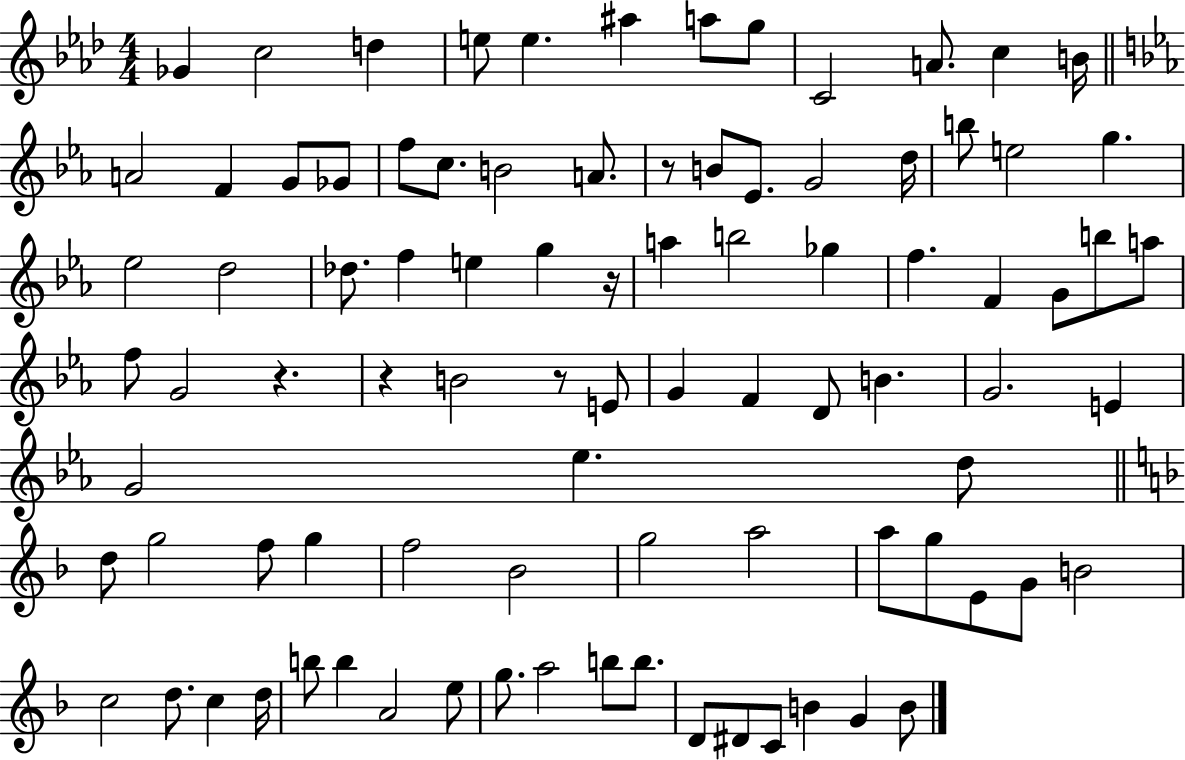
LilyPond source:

{
  \clef treble
  \numericTimeSignature
  \time 4/4
  \key aes \major
  ges'4 c''2 d''4 | e''8 e''4. ais''4 a''8 g''8 | c'2 a'8. c''4 b'16 | \bar "||" \break \key ees \major a'2 f'4 g'8 ges'8 | f''8 c''8. b'2 a'8. | r8 b'8 ees'8. g'2 d''16 | b''8 e''2 g''4. | \break ees''2 d''2 | des''8. f''4 e''4 g''4 r16 | a''4 b''2 ges''4 | f''4. f'4 g'8 b''8 a''8 | \break f''8 g'2 r4. | r4 b'2 r8 e'8 | g'4 f'4 d'8 b'4. | g'2. e'4 | \break g'2 ees''4. d''8 | \bar "||" \break \key f \major d''8 g''2 f''8 g''4 | f''2 bes'2 | g''2 a''2 | a''8 g''8 e'8 g'8 b'2 | \break c''2 d''8. c''4 d''16 | b''8 b''4 a'2 e''8 | g''8. a''2 b''8 b''8. | d'8 dis'8 c'8 b'4 g'4 b'8 | \break \bar "|."
}